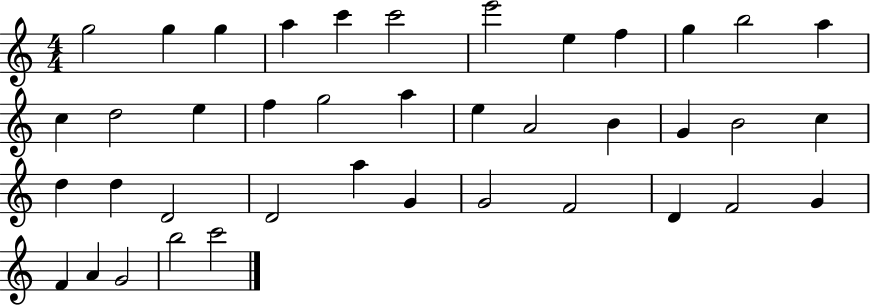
G5/h G5/q G5/q A5/q C6/q C6/h E6/h E5/q F5/q G5/q B5/h A5/q C5/q D5/h E5/q F5/q G5/h A5/q E5/q A4/h B4/q G4/q B4/h C5/q D5/q D5/q D4/h D4/h A5/q G4/q G4/h F4/h D4/q F4/h G4/q F4/q A4/q G4/h B5/h C6/h